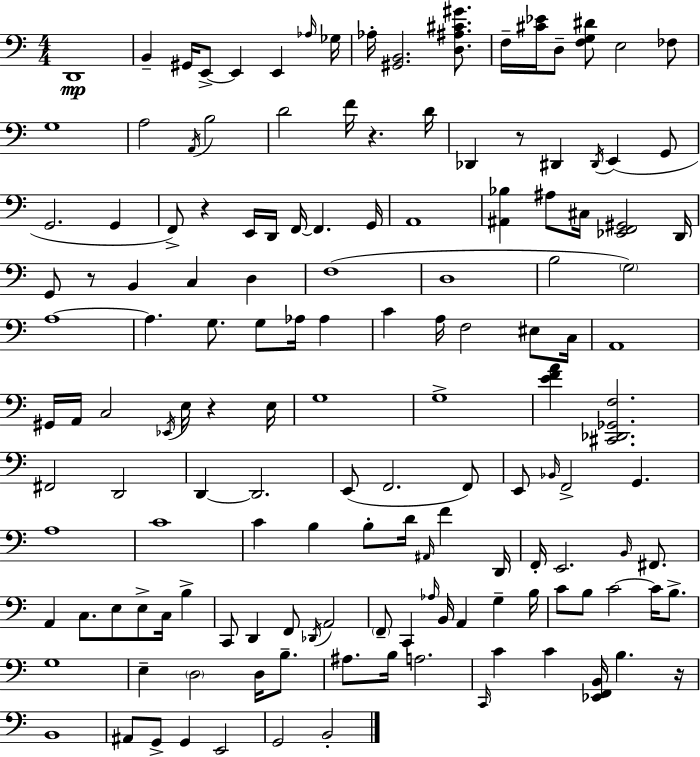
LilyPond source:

{
  \clef bass
  \numericTimeSignature
  \time 4/4
  \key a \minor
  d,1\mp | b,4-- gis,16 e,8->~ e,4 e,4 \grace { aes16 } ges16 | aes16-. <gis, b,>2. <d ais cis' gis'>8. | f16-- <cis' ees'>16 d8-- <f g dis'>8 e2 fes8 | \break g1 | a2 \acciaccatura { a,16 } b2 | d'2 f'16 r4. d'16 | des,4 r8 dis,4 \acciaccatura { dis,16 }( e,4 g,8 | \break g,2. g,4 | f,8->) r4 e,16 d,16 f,16~ f,4. g,16 | a,1 | <ais, bes>4 ais8 cis16 <ees, f, gis,>2 d,16 | \break g,8 r8 b,4 c4 d4 | f1( | d1 | b2 \parenthesize g2) | \break a1~ | a4. g8. g8 aes16 aes4 | c'4 a16 f2 eis8 c16 | a,1 | \break gis,16 a,16 c2 \acciaccatura { ees,16 } e16 r4 e16 | g1 | g1-> | <e' f' a'>4 <cis, des, ges, f>2. | \break fis,2 d,2 | d,4~ d,2. | e,8( f,2. f,8) | e,8 \grace { bes,16 } f,2-> g,4. | \break a1 | c'1 | c'4 b4 b8-. d'16 \grace { ais,16 } f'4 d,16 | f,16-. e,2. \grace { b,16 } fis,8. | \break a,4 c8. e8 e8-> c16 b4-> | c,8 d,4 f,8 \acciaccatura { des,16 } a,2 | \parenthesize f,8-- c,4 \grace { aes16 } b,16 a,4 g4-- b16 | c'8 b8 c'2~ c'16 b8.-> | \break g1 | e4-- \parenthesize d2 d16 b8.-- | ais8. b16 a2. | \grace { c,16 } c'4 c'4 <ees, f, b,>16 b4. r16 | \break b,1 | ais,8 g,8-> g,4 e,2 | g,2 b,2-. | \bar "|."
}